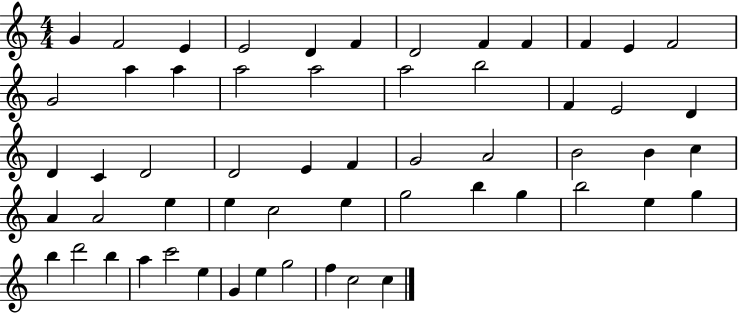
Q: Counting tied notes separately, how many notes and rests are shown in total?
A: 57